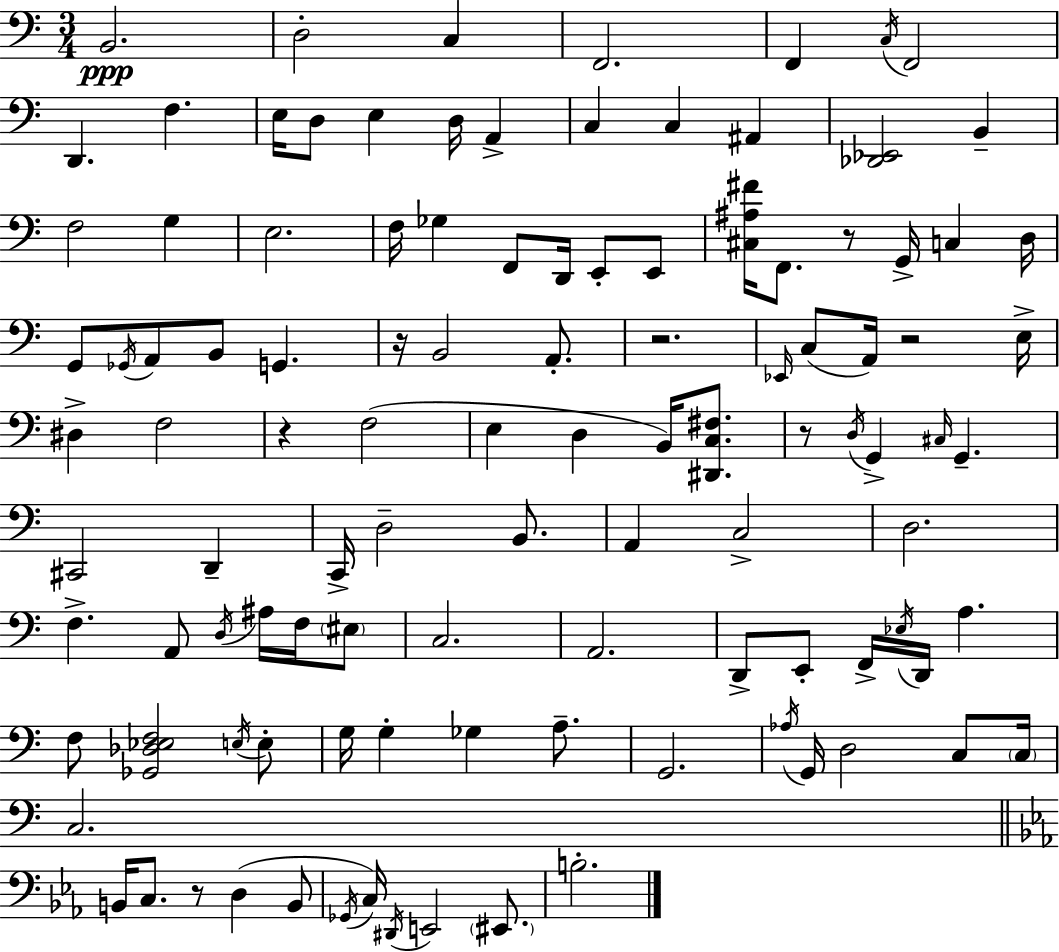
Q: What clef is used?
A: bass